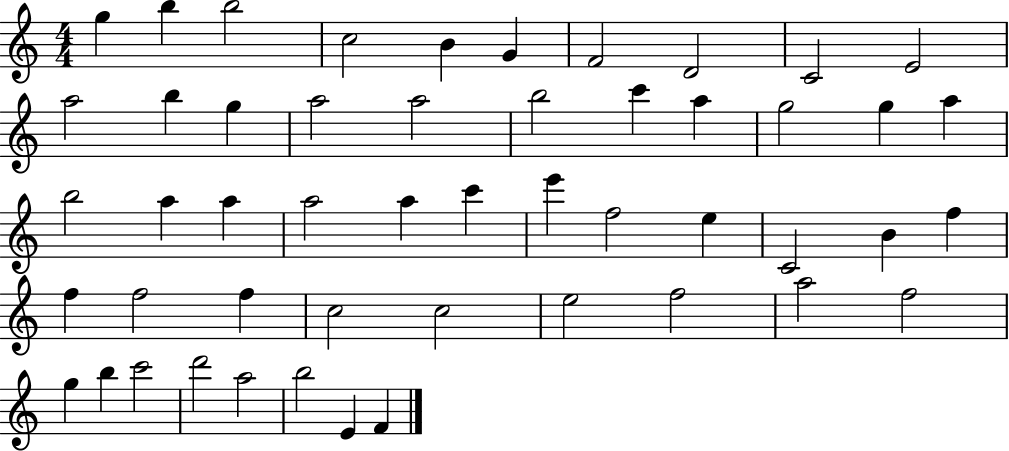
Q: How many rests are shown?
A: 0